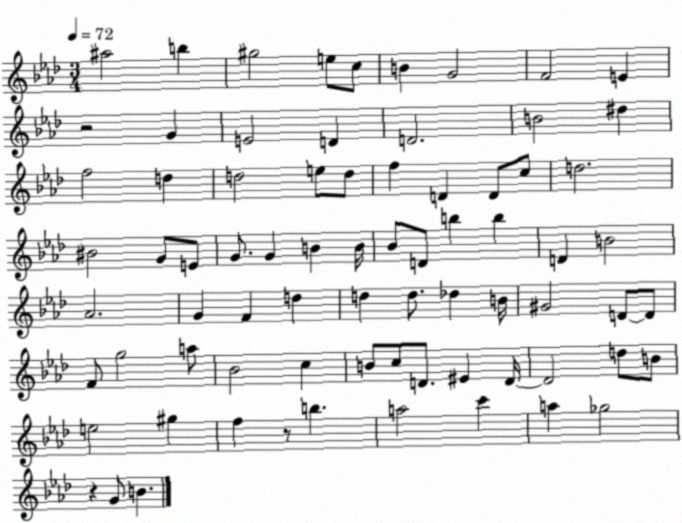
X:1
T:
M:3/4
L:1/8
Q:1/4=72
K:Ab
^a4 =b2 | ^g4 =e c | =B2 G4 | F4 =E2 |
z4 G2 | =E4 =D2 | =D6 | =B4 ^d2 |
f4 =d2 | =d4 =e =d | f2 =D2 =D c | =d6 |
^B4 G =E | G3/2 G2 =B2 =B/2 | B =D =b2 =b2 | =D2 =B4 |
A6 | G2 F2 =d2 | =d2 =d3/2 _d2 =B/2 | ^G4 =D- =D |
F g4 =a | B4 c2 | =B c =D3/2 ^E2 =D/2- | =D4 =d =B |
=e4 ^g2 | f2 z =b3 | =a4 c'2 | =a2 _g4 |
z2 G =B3 |]